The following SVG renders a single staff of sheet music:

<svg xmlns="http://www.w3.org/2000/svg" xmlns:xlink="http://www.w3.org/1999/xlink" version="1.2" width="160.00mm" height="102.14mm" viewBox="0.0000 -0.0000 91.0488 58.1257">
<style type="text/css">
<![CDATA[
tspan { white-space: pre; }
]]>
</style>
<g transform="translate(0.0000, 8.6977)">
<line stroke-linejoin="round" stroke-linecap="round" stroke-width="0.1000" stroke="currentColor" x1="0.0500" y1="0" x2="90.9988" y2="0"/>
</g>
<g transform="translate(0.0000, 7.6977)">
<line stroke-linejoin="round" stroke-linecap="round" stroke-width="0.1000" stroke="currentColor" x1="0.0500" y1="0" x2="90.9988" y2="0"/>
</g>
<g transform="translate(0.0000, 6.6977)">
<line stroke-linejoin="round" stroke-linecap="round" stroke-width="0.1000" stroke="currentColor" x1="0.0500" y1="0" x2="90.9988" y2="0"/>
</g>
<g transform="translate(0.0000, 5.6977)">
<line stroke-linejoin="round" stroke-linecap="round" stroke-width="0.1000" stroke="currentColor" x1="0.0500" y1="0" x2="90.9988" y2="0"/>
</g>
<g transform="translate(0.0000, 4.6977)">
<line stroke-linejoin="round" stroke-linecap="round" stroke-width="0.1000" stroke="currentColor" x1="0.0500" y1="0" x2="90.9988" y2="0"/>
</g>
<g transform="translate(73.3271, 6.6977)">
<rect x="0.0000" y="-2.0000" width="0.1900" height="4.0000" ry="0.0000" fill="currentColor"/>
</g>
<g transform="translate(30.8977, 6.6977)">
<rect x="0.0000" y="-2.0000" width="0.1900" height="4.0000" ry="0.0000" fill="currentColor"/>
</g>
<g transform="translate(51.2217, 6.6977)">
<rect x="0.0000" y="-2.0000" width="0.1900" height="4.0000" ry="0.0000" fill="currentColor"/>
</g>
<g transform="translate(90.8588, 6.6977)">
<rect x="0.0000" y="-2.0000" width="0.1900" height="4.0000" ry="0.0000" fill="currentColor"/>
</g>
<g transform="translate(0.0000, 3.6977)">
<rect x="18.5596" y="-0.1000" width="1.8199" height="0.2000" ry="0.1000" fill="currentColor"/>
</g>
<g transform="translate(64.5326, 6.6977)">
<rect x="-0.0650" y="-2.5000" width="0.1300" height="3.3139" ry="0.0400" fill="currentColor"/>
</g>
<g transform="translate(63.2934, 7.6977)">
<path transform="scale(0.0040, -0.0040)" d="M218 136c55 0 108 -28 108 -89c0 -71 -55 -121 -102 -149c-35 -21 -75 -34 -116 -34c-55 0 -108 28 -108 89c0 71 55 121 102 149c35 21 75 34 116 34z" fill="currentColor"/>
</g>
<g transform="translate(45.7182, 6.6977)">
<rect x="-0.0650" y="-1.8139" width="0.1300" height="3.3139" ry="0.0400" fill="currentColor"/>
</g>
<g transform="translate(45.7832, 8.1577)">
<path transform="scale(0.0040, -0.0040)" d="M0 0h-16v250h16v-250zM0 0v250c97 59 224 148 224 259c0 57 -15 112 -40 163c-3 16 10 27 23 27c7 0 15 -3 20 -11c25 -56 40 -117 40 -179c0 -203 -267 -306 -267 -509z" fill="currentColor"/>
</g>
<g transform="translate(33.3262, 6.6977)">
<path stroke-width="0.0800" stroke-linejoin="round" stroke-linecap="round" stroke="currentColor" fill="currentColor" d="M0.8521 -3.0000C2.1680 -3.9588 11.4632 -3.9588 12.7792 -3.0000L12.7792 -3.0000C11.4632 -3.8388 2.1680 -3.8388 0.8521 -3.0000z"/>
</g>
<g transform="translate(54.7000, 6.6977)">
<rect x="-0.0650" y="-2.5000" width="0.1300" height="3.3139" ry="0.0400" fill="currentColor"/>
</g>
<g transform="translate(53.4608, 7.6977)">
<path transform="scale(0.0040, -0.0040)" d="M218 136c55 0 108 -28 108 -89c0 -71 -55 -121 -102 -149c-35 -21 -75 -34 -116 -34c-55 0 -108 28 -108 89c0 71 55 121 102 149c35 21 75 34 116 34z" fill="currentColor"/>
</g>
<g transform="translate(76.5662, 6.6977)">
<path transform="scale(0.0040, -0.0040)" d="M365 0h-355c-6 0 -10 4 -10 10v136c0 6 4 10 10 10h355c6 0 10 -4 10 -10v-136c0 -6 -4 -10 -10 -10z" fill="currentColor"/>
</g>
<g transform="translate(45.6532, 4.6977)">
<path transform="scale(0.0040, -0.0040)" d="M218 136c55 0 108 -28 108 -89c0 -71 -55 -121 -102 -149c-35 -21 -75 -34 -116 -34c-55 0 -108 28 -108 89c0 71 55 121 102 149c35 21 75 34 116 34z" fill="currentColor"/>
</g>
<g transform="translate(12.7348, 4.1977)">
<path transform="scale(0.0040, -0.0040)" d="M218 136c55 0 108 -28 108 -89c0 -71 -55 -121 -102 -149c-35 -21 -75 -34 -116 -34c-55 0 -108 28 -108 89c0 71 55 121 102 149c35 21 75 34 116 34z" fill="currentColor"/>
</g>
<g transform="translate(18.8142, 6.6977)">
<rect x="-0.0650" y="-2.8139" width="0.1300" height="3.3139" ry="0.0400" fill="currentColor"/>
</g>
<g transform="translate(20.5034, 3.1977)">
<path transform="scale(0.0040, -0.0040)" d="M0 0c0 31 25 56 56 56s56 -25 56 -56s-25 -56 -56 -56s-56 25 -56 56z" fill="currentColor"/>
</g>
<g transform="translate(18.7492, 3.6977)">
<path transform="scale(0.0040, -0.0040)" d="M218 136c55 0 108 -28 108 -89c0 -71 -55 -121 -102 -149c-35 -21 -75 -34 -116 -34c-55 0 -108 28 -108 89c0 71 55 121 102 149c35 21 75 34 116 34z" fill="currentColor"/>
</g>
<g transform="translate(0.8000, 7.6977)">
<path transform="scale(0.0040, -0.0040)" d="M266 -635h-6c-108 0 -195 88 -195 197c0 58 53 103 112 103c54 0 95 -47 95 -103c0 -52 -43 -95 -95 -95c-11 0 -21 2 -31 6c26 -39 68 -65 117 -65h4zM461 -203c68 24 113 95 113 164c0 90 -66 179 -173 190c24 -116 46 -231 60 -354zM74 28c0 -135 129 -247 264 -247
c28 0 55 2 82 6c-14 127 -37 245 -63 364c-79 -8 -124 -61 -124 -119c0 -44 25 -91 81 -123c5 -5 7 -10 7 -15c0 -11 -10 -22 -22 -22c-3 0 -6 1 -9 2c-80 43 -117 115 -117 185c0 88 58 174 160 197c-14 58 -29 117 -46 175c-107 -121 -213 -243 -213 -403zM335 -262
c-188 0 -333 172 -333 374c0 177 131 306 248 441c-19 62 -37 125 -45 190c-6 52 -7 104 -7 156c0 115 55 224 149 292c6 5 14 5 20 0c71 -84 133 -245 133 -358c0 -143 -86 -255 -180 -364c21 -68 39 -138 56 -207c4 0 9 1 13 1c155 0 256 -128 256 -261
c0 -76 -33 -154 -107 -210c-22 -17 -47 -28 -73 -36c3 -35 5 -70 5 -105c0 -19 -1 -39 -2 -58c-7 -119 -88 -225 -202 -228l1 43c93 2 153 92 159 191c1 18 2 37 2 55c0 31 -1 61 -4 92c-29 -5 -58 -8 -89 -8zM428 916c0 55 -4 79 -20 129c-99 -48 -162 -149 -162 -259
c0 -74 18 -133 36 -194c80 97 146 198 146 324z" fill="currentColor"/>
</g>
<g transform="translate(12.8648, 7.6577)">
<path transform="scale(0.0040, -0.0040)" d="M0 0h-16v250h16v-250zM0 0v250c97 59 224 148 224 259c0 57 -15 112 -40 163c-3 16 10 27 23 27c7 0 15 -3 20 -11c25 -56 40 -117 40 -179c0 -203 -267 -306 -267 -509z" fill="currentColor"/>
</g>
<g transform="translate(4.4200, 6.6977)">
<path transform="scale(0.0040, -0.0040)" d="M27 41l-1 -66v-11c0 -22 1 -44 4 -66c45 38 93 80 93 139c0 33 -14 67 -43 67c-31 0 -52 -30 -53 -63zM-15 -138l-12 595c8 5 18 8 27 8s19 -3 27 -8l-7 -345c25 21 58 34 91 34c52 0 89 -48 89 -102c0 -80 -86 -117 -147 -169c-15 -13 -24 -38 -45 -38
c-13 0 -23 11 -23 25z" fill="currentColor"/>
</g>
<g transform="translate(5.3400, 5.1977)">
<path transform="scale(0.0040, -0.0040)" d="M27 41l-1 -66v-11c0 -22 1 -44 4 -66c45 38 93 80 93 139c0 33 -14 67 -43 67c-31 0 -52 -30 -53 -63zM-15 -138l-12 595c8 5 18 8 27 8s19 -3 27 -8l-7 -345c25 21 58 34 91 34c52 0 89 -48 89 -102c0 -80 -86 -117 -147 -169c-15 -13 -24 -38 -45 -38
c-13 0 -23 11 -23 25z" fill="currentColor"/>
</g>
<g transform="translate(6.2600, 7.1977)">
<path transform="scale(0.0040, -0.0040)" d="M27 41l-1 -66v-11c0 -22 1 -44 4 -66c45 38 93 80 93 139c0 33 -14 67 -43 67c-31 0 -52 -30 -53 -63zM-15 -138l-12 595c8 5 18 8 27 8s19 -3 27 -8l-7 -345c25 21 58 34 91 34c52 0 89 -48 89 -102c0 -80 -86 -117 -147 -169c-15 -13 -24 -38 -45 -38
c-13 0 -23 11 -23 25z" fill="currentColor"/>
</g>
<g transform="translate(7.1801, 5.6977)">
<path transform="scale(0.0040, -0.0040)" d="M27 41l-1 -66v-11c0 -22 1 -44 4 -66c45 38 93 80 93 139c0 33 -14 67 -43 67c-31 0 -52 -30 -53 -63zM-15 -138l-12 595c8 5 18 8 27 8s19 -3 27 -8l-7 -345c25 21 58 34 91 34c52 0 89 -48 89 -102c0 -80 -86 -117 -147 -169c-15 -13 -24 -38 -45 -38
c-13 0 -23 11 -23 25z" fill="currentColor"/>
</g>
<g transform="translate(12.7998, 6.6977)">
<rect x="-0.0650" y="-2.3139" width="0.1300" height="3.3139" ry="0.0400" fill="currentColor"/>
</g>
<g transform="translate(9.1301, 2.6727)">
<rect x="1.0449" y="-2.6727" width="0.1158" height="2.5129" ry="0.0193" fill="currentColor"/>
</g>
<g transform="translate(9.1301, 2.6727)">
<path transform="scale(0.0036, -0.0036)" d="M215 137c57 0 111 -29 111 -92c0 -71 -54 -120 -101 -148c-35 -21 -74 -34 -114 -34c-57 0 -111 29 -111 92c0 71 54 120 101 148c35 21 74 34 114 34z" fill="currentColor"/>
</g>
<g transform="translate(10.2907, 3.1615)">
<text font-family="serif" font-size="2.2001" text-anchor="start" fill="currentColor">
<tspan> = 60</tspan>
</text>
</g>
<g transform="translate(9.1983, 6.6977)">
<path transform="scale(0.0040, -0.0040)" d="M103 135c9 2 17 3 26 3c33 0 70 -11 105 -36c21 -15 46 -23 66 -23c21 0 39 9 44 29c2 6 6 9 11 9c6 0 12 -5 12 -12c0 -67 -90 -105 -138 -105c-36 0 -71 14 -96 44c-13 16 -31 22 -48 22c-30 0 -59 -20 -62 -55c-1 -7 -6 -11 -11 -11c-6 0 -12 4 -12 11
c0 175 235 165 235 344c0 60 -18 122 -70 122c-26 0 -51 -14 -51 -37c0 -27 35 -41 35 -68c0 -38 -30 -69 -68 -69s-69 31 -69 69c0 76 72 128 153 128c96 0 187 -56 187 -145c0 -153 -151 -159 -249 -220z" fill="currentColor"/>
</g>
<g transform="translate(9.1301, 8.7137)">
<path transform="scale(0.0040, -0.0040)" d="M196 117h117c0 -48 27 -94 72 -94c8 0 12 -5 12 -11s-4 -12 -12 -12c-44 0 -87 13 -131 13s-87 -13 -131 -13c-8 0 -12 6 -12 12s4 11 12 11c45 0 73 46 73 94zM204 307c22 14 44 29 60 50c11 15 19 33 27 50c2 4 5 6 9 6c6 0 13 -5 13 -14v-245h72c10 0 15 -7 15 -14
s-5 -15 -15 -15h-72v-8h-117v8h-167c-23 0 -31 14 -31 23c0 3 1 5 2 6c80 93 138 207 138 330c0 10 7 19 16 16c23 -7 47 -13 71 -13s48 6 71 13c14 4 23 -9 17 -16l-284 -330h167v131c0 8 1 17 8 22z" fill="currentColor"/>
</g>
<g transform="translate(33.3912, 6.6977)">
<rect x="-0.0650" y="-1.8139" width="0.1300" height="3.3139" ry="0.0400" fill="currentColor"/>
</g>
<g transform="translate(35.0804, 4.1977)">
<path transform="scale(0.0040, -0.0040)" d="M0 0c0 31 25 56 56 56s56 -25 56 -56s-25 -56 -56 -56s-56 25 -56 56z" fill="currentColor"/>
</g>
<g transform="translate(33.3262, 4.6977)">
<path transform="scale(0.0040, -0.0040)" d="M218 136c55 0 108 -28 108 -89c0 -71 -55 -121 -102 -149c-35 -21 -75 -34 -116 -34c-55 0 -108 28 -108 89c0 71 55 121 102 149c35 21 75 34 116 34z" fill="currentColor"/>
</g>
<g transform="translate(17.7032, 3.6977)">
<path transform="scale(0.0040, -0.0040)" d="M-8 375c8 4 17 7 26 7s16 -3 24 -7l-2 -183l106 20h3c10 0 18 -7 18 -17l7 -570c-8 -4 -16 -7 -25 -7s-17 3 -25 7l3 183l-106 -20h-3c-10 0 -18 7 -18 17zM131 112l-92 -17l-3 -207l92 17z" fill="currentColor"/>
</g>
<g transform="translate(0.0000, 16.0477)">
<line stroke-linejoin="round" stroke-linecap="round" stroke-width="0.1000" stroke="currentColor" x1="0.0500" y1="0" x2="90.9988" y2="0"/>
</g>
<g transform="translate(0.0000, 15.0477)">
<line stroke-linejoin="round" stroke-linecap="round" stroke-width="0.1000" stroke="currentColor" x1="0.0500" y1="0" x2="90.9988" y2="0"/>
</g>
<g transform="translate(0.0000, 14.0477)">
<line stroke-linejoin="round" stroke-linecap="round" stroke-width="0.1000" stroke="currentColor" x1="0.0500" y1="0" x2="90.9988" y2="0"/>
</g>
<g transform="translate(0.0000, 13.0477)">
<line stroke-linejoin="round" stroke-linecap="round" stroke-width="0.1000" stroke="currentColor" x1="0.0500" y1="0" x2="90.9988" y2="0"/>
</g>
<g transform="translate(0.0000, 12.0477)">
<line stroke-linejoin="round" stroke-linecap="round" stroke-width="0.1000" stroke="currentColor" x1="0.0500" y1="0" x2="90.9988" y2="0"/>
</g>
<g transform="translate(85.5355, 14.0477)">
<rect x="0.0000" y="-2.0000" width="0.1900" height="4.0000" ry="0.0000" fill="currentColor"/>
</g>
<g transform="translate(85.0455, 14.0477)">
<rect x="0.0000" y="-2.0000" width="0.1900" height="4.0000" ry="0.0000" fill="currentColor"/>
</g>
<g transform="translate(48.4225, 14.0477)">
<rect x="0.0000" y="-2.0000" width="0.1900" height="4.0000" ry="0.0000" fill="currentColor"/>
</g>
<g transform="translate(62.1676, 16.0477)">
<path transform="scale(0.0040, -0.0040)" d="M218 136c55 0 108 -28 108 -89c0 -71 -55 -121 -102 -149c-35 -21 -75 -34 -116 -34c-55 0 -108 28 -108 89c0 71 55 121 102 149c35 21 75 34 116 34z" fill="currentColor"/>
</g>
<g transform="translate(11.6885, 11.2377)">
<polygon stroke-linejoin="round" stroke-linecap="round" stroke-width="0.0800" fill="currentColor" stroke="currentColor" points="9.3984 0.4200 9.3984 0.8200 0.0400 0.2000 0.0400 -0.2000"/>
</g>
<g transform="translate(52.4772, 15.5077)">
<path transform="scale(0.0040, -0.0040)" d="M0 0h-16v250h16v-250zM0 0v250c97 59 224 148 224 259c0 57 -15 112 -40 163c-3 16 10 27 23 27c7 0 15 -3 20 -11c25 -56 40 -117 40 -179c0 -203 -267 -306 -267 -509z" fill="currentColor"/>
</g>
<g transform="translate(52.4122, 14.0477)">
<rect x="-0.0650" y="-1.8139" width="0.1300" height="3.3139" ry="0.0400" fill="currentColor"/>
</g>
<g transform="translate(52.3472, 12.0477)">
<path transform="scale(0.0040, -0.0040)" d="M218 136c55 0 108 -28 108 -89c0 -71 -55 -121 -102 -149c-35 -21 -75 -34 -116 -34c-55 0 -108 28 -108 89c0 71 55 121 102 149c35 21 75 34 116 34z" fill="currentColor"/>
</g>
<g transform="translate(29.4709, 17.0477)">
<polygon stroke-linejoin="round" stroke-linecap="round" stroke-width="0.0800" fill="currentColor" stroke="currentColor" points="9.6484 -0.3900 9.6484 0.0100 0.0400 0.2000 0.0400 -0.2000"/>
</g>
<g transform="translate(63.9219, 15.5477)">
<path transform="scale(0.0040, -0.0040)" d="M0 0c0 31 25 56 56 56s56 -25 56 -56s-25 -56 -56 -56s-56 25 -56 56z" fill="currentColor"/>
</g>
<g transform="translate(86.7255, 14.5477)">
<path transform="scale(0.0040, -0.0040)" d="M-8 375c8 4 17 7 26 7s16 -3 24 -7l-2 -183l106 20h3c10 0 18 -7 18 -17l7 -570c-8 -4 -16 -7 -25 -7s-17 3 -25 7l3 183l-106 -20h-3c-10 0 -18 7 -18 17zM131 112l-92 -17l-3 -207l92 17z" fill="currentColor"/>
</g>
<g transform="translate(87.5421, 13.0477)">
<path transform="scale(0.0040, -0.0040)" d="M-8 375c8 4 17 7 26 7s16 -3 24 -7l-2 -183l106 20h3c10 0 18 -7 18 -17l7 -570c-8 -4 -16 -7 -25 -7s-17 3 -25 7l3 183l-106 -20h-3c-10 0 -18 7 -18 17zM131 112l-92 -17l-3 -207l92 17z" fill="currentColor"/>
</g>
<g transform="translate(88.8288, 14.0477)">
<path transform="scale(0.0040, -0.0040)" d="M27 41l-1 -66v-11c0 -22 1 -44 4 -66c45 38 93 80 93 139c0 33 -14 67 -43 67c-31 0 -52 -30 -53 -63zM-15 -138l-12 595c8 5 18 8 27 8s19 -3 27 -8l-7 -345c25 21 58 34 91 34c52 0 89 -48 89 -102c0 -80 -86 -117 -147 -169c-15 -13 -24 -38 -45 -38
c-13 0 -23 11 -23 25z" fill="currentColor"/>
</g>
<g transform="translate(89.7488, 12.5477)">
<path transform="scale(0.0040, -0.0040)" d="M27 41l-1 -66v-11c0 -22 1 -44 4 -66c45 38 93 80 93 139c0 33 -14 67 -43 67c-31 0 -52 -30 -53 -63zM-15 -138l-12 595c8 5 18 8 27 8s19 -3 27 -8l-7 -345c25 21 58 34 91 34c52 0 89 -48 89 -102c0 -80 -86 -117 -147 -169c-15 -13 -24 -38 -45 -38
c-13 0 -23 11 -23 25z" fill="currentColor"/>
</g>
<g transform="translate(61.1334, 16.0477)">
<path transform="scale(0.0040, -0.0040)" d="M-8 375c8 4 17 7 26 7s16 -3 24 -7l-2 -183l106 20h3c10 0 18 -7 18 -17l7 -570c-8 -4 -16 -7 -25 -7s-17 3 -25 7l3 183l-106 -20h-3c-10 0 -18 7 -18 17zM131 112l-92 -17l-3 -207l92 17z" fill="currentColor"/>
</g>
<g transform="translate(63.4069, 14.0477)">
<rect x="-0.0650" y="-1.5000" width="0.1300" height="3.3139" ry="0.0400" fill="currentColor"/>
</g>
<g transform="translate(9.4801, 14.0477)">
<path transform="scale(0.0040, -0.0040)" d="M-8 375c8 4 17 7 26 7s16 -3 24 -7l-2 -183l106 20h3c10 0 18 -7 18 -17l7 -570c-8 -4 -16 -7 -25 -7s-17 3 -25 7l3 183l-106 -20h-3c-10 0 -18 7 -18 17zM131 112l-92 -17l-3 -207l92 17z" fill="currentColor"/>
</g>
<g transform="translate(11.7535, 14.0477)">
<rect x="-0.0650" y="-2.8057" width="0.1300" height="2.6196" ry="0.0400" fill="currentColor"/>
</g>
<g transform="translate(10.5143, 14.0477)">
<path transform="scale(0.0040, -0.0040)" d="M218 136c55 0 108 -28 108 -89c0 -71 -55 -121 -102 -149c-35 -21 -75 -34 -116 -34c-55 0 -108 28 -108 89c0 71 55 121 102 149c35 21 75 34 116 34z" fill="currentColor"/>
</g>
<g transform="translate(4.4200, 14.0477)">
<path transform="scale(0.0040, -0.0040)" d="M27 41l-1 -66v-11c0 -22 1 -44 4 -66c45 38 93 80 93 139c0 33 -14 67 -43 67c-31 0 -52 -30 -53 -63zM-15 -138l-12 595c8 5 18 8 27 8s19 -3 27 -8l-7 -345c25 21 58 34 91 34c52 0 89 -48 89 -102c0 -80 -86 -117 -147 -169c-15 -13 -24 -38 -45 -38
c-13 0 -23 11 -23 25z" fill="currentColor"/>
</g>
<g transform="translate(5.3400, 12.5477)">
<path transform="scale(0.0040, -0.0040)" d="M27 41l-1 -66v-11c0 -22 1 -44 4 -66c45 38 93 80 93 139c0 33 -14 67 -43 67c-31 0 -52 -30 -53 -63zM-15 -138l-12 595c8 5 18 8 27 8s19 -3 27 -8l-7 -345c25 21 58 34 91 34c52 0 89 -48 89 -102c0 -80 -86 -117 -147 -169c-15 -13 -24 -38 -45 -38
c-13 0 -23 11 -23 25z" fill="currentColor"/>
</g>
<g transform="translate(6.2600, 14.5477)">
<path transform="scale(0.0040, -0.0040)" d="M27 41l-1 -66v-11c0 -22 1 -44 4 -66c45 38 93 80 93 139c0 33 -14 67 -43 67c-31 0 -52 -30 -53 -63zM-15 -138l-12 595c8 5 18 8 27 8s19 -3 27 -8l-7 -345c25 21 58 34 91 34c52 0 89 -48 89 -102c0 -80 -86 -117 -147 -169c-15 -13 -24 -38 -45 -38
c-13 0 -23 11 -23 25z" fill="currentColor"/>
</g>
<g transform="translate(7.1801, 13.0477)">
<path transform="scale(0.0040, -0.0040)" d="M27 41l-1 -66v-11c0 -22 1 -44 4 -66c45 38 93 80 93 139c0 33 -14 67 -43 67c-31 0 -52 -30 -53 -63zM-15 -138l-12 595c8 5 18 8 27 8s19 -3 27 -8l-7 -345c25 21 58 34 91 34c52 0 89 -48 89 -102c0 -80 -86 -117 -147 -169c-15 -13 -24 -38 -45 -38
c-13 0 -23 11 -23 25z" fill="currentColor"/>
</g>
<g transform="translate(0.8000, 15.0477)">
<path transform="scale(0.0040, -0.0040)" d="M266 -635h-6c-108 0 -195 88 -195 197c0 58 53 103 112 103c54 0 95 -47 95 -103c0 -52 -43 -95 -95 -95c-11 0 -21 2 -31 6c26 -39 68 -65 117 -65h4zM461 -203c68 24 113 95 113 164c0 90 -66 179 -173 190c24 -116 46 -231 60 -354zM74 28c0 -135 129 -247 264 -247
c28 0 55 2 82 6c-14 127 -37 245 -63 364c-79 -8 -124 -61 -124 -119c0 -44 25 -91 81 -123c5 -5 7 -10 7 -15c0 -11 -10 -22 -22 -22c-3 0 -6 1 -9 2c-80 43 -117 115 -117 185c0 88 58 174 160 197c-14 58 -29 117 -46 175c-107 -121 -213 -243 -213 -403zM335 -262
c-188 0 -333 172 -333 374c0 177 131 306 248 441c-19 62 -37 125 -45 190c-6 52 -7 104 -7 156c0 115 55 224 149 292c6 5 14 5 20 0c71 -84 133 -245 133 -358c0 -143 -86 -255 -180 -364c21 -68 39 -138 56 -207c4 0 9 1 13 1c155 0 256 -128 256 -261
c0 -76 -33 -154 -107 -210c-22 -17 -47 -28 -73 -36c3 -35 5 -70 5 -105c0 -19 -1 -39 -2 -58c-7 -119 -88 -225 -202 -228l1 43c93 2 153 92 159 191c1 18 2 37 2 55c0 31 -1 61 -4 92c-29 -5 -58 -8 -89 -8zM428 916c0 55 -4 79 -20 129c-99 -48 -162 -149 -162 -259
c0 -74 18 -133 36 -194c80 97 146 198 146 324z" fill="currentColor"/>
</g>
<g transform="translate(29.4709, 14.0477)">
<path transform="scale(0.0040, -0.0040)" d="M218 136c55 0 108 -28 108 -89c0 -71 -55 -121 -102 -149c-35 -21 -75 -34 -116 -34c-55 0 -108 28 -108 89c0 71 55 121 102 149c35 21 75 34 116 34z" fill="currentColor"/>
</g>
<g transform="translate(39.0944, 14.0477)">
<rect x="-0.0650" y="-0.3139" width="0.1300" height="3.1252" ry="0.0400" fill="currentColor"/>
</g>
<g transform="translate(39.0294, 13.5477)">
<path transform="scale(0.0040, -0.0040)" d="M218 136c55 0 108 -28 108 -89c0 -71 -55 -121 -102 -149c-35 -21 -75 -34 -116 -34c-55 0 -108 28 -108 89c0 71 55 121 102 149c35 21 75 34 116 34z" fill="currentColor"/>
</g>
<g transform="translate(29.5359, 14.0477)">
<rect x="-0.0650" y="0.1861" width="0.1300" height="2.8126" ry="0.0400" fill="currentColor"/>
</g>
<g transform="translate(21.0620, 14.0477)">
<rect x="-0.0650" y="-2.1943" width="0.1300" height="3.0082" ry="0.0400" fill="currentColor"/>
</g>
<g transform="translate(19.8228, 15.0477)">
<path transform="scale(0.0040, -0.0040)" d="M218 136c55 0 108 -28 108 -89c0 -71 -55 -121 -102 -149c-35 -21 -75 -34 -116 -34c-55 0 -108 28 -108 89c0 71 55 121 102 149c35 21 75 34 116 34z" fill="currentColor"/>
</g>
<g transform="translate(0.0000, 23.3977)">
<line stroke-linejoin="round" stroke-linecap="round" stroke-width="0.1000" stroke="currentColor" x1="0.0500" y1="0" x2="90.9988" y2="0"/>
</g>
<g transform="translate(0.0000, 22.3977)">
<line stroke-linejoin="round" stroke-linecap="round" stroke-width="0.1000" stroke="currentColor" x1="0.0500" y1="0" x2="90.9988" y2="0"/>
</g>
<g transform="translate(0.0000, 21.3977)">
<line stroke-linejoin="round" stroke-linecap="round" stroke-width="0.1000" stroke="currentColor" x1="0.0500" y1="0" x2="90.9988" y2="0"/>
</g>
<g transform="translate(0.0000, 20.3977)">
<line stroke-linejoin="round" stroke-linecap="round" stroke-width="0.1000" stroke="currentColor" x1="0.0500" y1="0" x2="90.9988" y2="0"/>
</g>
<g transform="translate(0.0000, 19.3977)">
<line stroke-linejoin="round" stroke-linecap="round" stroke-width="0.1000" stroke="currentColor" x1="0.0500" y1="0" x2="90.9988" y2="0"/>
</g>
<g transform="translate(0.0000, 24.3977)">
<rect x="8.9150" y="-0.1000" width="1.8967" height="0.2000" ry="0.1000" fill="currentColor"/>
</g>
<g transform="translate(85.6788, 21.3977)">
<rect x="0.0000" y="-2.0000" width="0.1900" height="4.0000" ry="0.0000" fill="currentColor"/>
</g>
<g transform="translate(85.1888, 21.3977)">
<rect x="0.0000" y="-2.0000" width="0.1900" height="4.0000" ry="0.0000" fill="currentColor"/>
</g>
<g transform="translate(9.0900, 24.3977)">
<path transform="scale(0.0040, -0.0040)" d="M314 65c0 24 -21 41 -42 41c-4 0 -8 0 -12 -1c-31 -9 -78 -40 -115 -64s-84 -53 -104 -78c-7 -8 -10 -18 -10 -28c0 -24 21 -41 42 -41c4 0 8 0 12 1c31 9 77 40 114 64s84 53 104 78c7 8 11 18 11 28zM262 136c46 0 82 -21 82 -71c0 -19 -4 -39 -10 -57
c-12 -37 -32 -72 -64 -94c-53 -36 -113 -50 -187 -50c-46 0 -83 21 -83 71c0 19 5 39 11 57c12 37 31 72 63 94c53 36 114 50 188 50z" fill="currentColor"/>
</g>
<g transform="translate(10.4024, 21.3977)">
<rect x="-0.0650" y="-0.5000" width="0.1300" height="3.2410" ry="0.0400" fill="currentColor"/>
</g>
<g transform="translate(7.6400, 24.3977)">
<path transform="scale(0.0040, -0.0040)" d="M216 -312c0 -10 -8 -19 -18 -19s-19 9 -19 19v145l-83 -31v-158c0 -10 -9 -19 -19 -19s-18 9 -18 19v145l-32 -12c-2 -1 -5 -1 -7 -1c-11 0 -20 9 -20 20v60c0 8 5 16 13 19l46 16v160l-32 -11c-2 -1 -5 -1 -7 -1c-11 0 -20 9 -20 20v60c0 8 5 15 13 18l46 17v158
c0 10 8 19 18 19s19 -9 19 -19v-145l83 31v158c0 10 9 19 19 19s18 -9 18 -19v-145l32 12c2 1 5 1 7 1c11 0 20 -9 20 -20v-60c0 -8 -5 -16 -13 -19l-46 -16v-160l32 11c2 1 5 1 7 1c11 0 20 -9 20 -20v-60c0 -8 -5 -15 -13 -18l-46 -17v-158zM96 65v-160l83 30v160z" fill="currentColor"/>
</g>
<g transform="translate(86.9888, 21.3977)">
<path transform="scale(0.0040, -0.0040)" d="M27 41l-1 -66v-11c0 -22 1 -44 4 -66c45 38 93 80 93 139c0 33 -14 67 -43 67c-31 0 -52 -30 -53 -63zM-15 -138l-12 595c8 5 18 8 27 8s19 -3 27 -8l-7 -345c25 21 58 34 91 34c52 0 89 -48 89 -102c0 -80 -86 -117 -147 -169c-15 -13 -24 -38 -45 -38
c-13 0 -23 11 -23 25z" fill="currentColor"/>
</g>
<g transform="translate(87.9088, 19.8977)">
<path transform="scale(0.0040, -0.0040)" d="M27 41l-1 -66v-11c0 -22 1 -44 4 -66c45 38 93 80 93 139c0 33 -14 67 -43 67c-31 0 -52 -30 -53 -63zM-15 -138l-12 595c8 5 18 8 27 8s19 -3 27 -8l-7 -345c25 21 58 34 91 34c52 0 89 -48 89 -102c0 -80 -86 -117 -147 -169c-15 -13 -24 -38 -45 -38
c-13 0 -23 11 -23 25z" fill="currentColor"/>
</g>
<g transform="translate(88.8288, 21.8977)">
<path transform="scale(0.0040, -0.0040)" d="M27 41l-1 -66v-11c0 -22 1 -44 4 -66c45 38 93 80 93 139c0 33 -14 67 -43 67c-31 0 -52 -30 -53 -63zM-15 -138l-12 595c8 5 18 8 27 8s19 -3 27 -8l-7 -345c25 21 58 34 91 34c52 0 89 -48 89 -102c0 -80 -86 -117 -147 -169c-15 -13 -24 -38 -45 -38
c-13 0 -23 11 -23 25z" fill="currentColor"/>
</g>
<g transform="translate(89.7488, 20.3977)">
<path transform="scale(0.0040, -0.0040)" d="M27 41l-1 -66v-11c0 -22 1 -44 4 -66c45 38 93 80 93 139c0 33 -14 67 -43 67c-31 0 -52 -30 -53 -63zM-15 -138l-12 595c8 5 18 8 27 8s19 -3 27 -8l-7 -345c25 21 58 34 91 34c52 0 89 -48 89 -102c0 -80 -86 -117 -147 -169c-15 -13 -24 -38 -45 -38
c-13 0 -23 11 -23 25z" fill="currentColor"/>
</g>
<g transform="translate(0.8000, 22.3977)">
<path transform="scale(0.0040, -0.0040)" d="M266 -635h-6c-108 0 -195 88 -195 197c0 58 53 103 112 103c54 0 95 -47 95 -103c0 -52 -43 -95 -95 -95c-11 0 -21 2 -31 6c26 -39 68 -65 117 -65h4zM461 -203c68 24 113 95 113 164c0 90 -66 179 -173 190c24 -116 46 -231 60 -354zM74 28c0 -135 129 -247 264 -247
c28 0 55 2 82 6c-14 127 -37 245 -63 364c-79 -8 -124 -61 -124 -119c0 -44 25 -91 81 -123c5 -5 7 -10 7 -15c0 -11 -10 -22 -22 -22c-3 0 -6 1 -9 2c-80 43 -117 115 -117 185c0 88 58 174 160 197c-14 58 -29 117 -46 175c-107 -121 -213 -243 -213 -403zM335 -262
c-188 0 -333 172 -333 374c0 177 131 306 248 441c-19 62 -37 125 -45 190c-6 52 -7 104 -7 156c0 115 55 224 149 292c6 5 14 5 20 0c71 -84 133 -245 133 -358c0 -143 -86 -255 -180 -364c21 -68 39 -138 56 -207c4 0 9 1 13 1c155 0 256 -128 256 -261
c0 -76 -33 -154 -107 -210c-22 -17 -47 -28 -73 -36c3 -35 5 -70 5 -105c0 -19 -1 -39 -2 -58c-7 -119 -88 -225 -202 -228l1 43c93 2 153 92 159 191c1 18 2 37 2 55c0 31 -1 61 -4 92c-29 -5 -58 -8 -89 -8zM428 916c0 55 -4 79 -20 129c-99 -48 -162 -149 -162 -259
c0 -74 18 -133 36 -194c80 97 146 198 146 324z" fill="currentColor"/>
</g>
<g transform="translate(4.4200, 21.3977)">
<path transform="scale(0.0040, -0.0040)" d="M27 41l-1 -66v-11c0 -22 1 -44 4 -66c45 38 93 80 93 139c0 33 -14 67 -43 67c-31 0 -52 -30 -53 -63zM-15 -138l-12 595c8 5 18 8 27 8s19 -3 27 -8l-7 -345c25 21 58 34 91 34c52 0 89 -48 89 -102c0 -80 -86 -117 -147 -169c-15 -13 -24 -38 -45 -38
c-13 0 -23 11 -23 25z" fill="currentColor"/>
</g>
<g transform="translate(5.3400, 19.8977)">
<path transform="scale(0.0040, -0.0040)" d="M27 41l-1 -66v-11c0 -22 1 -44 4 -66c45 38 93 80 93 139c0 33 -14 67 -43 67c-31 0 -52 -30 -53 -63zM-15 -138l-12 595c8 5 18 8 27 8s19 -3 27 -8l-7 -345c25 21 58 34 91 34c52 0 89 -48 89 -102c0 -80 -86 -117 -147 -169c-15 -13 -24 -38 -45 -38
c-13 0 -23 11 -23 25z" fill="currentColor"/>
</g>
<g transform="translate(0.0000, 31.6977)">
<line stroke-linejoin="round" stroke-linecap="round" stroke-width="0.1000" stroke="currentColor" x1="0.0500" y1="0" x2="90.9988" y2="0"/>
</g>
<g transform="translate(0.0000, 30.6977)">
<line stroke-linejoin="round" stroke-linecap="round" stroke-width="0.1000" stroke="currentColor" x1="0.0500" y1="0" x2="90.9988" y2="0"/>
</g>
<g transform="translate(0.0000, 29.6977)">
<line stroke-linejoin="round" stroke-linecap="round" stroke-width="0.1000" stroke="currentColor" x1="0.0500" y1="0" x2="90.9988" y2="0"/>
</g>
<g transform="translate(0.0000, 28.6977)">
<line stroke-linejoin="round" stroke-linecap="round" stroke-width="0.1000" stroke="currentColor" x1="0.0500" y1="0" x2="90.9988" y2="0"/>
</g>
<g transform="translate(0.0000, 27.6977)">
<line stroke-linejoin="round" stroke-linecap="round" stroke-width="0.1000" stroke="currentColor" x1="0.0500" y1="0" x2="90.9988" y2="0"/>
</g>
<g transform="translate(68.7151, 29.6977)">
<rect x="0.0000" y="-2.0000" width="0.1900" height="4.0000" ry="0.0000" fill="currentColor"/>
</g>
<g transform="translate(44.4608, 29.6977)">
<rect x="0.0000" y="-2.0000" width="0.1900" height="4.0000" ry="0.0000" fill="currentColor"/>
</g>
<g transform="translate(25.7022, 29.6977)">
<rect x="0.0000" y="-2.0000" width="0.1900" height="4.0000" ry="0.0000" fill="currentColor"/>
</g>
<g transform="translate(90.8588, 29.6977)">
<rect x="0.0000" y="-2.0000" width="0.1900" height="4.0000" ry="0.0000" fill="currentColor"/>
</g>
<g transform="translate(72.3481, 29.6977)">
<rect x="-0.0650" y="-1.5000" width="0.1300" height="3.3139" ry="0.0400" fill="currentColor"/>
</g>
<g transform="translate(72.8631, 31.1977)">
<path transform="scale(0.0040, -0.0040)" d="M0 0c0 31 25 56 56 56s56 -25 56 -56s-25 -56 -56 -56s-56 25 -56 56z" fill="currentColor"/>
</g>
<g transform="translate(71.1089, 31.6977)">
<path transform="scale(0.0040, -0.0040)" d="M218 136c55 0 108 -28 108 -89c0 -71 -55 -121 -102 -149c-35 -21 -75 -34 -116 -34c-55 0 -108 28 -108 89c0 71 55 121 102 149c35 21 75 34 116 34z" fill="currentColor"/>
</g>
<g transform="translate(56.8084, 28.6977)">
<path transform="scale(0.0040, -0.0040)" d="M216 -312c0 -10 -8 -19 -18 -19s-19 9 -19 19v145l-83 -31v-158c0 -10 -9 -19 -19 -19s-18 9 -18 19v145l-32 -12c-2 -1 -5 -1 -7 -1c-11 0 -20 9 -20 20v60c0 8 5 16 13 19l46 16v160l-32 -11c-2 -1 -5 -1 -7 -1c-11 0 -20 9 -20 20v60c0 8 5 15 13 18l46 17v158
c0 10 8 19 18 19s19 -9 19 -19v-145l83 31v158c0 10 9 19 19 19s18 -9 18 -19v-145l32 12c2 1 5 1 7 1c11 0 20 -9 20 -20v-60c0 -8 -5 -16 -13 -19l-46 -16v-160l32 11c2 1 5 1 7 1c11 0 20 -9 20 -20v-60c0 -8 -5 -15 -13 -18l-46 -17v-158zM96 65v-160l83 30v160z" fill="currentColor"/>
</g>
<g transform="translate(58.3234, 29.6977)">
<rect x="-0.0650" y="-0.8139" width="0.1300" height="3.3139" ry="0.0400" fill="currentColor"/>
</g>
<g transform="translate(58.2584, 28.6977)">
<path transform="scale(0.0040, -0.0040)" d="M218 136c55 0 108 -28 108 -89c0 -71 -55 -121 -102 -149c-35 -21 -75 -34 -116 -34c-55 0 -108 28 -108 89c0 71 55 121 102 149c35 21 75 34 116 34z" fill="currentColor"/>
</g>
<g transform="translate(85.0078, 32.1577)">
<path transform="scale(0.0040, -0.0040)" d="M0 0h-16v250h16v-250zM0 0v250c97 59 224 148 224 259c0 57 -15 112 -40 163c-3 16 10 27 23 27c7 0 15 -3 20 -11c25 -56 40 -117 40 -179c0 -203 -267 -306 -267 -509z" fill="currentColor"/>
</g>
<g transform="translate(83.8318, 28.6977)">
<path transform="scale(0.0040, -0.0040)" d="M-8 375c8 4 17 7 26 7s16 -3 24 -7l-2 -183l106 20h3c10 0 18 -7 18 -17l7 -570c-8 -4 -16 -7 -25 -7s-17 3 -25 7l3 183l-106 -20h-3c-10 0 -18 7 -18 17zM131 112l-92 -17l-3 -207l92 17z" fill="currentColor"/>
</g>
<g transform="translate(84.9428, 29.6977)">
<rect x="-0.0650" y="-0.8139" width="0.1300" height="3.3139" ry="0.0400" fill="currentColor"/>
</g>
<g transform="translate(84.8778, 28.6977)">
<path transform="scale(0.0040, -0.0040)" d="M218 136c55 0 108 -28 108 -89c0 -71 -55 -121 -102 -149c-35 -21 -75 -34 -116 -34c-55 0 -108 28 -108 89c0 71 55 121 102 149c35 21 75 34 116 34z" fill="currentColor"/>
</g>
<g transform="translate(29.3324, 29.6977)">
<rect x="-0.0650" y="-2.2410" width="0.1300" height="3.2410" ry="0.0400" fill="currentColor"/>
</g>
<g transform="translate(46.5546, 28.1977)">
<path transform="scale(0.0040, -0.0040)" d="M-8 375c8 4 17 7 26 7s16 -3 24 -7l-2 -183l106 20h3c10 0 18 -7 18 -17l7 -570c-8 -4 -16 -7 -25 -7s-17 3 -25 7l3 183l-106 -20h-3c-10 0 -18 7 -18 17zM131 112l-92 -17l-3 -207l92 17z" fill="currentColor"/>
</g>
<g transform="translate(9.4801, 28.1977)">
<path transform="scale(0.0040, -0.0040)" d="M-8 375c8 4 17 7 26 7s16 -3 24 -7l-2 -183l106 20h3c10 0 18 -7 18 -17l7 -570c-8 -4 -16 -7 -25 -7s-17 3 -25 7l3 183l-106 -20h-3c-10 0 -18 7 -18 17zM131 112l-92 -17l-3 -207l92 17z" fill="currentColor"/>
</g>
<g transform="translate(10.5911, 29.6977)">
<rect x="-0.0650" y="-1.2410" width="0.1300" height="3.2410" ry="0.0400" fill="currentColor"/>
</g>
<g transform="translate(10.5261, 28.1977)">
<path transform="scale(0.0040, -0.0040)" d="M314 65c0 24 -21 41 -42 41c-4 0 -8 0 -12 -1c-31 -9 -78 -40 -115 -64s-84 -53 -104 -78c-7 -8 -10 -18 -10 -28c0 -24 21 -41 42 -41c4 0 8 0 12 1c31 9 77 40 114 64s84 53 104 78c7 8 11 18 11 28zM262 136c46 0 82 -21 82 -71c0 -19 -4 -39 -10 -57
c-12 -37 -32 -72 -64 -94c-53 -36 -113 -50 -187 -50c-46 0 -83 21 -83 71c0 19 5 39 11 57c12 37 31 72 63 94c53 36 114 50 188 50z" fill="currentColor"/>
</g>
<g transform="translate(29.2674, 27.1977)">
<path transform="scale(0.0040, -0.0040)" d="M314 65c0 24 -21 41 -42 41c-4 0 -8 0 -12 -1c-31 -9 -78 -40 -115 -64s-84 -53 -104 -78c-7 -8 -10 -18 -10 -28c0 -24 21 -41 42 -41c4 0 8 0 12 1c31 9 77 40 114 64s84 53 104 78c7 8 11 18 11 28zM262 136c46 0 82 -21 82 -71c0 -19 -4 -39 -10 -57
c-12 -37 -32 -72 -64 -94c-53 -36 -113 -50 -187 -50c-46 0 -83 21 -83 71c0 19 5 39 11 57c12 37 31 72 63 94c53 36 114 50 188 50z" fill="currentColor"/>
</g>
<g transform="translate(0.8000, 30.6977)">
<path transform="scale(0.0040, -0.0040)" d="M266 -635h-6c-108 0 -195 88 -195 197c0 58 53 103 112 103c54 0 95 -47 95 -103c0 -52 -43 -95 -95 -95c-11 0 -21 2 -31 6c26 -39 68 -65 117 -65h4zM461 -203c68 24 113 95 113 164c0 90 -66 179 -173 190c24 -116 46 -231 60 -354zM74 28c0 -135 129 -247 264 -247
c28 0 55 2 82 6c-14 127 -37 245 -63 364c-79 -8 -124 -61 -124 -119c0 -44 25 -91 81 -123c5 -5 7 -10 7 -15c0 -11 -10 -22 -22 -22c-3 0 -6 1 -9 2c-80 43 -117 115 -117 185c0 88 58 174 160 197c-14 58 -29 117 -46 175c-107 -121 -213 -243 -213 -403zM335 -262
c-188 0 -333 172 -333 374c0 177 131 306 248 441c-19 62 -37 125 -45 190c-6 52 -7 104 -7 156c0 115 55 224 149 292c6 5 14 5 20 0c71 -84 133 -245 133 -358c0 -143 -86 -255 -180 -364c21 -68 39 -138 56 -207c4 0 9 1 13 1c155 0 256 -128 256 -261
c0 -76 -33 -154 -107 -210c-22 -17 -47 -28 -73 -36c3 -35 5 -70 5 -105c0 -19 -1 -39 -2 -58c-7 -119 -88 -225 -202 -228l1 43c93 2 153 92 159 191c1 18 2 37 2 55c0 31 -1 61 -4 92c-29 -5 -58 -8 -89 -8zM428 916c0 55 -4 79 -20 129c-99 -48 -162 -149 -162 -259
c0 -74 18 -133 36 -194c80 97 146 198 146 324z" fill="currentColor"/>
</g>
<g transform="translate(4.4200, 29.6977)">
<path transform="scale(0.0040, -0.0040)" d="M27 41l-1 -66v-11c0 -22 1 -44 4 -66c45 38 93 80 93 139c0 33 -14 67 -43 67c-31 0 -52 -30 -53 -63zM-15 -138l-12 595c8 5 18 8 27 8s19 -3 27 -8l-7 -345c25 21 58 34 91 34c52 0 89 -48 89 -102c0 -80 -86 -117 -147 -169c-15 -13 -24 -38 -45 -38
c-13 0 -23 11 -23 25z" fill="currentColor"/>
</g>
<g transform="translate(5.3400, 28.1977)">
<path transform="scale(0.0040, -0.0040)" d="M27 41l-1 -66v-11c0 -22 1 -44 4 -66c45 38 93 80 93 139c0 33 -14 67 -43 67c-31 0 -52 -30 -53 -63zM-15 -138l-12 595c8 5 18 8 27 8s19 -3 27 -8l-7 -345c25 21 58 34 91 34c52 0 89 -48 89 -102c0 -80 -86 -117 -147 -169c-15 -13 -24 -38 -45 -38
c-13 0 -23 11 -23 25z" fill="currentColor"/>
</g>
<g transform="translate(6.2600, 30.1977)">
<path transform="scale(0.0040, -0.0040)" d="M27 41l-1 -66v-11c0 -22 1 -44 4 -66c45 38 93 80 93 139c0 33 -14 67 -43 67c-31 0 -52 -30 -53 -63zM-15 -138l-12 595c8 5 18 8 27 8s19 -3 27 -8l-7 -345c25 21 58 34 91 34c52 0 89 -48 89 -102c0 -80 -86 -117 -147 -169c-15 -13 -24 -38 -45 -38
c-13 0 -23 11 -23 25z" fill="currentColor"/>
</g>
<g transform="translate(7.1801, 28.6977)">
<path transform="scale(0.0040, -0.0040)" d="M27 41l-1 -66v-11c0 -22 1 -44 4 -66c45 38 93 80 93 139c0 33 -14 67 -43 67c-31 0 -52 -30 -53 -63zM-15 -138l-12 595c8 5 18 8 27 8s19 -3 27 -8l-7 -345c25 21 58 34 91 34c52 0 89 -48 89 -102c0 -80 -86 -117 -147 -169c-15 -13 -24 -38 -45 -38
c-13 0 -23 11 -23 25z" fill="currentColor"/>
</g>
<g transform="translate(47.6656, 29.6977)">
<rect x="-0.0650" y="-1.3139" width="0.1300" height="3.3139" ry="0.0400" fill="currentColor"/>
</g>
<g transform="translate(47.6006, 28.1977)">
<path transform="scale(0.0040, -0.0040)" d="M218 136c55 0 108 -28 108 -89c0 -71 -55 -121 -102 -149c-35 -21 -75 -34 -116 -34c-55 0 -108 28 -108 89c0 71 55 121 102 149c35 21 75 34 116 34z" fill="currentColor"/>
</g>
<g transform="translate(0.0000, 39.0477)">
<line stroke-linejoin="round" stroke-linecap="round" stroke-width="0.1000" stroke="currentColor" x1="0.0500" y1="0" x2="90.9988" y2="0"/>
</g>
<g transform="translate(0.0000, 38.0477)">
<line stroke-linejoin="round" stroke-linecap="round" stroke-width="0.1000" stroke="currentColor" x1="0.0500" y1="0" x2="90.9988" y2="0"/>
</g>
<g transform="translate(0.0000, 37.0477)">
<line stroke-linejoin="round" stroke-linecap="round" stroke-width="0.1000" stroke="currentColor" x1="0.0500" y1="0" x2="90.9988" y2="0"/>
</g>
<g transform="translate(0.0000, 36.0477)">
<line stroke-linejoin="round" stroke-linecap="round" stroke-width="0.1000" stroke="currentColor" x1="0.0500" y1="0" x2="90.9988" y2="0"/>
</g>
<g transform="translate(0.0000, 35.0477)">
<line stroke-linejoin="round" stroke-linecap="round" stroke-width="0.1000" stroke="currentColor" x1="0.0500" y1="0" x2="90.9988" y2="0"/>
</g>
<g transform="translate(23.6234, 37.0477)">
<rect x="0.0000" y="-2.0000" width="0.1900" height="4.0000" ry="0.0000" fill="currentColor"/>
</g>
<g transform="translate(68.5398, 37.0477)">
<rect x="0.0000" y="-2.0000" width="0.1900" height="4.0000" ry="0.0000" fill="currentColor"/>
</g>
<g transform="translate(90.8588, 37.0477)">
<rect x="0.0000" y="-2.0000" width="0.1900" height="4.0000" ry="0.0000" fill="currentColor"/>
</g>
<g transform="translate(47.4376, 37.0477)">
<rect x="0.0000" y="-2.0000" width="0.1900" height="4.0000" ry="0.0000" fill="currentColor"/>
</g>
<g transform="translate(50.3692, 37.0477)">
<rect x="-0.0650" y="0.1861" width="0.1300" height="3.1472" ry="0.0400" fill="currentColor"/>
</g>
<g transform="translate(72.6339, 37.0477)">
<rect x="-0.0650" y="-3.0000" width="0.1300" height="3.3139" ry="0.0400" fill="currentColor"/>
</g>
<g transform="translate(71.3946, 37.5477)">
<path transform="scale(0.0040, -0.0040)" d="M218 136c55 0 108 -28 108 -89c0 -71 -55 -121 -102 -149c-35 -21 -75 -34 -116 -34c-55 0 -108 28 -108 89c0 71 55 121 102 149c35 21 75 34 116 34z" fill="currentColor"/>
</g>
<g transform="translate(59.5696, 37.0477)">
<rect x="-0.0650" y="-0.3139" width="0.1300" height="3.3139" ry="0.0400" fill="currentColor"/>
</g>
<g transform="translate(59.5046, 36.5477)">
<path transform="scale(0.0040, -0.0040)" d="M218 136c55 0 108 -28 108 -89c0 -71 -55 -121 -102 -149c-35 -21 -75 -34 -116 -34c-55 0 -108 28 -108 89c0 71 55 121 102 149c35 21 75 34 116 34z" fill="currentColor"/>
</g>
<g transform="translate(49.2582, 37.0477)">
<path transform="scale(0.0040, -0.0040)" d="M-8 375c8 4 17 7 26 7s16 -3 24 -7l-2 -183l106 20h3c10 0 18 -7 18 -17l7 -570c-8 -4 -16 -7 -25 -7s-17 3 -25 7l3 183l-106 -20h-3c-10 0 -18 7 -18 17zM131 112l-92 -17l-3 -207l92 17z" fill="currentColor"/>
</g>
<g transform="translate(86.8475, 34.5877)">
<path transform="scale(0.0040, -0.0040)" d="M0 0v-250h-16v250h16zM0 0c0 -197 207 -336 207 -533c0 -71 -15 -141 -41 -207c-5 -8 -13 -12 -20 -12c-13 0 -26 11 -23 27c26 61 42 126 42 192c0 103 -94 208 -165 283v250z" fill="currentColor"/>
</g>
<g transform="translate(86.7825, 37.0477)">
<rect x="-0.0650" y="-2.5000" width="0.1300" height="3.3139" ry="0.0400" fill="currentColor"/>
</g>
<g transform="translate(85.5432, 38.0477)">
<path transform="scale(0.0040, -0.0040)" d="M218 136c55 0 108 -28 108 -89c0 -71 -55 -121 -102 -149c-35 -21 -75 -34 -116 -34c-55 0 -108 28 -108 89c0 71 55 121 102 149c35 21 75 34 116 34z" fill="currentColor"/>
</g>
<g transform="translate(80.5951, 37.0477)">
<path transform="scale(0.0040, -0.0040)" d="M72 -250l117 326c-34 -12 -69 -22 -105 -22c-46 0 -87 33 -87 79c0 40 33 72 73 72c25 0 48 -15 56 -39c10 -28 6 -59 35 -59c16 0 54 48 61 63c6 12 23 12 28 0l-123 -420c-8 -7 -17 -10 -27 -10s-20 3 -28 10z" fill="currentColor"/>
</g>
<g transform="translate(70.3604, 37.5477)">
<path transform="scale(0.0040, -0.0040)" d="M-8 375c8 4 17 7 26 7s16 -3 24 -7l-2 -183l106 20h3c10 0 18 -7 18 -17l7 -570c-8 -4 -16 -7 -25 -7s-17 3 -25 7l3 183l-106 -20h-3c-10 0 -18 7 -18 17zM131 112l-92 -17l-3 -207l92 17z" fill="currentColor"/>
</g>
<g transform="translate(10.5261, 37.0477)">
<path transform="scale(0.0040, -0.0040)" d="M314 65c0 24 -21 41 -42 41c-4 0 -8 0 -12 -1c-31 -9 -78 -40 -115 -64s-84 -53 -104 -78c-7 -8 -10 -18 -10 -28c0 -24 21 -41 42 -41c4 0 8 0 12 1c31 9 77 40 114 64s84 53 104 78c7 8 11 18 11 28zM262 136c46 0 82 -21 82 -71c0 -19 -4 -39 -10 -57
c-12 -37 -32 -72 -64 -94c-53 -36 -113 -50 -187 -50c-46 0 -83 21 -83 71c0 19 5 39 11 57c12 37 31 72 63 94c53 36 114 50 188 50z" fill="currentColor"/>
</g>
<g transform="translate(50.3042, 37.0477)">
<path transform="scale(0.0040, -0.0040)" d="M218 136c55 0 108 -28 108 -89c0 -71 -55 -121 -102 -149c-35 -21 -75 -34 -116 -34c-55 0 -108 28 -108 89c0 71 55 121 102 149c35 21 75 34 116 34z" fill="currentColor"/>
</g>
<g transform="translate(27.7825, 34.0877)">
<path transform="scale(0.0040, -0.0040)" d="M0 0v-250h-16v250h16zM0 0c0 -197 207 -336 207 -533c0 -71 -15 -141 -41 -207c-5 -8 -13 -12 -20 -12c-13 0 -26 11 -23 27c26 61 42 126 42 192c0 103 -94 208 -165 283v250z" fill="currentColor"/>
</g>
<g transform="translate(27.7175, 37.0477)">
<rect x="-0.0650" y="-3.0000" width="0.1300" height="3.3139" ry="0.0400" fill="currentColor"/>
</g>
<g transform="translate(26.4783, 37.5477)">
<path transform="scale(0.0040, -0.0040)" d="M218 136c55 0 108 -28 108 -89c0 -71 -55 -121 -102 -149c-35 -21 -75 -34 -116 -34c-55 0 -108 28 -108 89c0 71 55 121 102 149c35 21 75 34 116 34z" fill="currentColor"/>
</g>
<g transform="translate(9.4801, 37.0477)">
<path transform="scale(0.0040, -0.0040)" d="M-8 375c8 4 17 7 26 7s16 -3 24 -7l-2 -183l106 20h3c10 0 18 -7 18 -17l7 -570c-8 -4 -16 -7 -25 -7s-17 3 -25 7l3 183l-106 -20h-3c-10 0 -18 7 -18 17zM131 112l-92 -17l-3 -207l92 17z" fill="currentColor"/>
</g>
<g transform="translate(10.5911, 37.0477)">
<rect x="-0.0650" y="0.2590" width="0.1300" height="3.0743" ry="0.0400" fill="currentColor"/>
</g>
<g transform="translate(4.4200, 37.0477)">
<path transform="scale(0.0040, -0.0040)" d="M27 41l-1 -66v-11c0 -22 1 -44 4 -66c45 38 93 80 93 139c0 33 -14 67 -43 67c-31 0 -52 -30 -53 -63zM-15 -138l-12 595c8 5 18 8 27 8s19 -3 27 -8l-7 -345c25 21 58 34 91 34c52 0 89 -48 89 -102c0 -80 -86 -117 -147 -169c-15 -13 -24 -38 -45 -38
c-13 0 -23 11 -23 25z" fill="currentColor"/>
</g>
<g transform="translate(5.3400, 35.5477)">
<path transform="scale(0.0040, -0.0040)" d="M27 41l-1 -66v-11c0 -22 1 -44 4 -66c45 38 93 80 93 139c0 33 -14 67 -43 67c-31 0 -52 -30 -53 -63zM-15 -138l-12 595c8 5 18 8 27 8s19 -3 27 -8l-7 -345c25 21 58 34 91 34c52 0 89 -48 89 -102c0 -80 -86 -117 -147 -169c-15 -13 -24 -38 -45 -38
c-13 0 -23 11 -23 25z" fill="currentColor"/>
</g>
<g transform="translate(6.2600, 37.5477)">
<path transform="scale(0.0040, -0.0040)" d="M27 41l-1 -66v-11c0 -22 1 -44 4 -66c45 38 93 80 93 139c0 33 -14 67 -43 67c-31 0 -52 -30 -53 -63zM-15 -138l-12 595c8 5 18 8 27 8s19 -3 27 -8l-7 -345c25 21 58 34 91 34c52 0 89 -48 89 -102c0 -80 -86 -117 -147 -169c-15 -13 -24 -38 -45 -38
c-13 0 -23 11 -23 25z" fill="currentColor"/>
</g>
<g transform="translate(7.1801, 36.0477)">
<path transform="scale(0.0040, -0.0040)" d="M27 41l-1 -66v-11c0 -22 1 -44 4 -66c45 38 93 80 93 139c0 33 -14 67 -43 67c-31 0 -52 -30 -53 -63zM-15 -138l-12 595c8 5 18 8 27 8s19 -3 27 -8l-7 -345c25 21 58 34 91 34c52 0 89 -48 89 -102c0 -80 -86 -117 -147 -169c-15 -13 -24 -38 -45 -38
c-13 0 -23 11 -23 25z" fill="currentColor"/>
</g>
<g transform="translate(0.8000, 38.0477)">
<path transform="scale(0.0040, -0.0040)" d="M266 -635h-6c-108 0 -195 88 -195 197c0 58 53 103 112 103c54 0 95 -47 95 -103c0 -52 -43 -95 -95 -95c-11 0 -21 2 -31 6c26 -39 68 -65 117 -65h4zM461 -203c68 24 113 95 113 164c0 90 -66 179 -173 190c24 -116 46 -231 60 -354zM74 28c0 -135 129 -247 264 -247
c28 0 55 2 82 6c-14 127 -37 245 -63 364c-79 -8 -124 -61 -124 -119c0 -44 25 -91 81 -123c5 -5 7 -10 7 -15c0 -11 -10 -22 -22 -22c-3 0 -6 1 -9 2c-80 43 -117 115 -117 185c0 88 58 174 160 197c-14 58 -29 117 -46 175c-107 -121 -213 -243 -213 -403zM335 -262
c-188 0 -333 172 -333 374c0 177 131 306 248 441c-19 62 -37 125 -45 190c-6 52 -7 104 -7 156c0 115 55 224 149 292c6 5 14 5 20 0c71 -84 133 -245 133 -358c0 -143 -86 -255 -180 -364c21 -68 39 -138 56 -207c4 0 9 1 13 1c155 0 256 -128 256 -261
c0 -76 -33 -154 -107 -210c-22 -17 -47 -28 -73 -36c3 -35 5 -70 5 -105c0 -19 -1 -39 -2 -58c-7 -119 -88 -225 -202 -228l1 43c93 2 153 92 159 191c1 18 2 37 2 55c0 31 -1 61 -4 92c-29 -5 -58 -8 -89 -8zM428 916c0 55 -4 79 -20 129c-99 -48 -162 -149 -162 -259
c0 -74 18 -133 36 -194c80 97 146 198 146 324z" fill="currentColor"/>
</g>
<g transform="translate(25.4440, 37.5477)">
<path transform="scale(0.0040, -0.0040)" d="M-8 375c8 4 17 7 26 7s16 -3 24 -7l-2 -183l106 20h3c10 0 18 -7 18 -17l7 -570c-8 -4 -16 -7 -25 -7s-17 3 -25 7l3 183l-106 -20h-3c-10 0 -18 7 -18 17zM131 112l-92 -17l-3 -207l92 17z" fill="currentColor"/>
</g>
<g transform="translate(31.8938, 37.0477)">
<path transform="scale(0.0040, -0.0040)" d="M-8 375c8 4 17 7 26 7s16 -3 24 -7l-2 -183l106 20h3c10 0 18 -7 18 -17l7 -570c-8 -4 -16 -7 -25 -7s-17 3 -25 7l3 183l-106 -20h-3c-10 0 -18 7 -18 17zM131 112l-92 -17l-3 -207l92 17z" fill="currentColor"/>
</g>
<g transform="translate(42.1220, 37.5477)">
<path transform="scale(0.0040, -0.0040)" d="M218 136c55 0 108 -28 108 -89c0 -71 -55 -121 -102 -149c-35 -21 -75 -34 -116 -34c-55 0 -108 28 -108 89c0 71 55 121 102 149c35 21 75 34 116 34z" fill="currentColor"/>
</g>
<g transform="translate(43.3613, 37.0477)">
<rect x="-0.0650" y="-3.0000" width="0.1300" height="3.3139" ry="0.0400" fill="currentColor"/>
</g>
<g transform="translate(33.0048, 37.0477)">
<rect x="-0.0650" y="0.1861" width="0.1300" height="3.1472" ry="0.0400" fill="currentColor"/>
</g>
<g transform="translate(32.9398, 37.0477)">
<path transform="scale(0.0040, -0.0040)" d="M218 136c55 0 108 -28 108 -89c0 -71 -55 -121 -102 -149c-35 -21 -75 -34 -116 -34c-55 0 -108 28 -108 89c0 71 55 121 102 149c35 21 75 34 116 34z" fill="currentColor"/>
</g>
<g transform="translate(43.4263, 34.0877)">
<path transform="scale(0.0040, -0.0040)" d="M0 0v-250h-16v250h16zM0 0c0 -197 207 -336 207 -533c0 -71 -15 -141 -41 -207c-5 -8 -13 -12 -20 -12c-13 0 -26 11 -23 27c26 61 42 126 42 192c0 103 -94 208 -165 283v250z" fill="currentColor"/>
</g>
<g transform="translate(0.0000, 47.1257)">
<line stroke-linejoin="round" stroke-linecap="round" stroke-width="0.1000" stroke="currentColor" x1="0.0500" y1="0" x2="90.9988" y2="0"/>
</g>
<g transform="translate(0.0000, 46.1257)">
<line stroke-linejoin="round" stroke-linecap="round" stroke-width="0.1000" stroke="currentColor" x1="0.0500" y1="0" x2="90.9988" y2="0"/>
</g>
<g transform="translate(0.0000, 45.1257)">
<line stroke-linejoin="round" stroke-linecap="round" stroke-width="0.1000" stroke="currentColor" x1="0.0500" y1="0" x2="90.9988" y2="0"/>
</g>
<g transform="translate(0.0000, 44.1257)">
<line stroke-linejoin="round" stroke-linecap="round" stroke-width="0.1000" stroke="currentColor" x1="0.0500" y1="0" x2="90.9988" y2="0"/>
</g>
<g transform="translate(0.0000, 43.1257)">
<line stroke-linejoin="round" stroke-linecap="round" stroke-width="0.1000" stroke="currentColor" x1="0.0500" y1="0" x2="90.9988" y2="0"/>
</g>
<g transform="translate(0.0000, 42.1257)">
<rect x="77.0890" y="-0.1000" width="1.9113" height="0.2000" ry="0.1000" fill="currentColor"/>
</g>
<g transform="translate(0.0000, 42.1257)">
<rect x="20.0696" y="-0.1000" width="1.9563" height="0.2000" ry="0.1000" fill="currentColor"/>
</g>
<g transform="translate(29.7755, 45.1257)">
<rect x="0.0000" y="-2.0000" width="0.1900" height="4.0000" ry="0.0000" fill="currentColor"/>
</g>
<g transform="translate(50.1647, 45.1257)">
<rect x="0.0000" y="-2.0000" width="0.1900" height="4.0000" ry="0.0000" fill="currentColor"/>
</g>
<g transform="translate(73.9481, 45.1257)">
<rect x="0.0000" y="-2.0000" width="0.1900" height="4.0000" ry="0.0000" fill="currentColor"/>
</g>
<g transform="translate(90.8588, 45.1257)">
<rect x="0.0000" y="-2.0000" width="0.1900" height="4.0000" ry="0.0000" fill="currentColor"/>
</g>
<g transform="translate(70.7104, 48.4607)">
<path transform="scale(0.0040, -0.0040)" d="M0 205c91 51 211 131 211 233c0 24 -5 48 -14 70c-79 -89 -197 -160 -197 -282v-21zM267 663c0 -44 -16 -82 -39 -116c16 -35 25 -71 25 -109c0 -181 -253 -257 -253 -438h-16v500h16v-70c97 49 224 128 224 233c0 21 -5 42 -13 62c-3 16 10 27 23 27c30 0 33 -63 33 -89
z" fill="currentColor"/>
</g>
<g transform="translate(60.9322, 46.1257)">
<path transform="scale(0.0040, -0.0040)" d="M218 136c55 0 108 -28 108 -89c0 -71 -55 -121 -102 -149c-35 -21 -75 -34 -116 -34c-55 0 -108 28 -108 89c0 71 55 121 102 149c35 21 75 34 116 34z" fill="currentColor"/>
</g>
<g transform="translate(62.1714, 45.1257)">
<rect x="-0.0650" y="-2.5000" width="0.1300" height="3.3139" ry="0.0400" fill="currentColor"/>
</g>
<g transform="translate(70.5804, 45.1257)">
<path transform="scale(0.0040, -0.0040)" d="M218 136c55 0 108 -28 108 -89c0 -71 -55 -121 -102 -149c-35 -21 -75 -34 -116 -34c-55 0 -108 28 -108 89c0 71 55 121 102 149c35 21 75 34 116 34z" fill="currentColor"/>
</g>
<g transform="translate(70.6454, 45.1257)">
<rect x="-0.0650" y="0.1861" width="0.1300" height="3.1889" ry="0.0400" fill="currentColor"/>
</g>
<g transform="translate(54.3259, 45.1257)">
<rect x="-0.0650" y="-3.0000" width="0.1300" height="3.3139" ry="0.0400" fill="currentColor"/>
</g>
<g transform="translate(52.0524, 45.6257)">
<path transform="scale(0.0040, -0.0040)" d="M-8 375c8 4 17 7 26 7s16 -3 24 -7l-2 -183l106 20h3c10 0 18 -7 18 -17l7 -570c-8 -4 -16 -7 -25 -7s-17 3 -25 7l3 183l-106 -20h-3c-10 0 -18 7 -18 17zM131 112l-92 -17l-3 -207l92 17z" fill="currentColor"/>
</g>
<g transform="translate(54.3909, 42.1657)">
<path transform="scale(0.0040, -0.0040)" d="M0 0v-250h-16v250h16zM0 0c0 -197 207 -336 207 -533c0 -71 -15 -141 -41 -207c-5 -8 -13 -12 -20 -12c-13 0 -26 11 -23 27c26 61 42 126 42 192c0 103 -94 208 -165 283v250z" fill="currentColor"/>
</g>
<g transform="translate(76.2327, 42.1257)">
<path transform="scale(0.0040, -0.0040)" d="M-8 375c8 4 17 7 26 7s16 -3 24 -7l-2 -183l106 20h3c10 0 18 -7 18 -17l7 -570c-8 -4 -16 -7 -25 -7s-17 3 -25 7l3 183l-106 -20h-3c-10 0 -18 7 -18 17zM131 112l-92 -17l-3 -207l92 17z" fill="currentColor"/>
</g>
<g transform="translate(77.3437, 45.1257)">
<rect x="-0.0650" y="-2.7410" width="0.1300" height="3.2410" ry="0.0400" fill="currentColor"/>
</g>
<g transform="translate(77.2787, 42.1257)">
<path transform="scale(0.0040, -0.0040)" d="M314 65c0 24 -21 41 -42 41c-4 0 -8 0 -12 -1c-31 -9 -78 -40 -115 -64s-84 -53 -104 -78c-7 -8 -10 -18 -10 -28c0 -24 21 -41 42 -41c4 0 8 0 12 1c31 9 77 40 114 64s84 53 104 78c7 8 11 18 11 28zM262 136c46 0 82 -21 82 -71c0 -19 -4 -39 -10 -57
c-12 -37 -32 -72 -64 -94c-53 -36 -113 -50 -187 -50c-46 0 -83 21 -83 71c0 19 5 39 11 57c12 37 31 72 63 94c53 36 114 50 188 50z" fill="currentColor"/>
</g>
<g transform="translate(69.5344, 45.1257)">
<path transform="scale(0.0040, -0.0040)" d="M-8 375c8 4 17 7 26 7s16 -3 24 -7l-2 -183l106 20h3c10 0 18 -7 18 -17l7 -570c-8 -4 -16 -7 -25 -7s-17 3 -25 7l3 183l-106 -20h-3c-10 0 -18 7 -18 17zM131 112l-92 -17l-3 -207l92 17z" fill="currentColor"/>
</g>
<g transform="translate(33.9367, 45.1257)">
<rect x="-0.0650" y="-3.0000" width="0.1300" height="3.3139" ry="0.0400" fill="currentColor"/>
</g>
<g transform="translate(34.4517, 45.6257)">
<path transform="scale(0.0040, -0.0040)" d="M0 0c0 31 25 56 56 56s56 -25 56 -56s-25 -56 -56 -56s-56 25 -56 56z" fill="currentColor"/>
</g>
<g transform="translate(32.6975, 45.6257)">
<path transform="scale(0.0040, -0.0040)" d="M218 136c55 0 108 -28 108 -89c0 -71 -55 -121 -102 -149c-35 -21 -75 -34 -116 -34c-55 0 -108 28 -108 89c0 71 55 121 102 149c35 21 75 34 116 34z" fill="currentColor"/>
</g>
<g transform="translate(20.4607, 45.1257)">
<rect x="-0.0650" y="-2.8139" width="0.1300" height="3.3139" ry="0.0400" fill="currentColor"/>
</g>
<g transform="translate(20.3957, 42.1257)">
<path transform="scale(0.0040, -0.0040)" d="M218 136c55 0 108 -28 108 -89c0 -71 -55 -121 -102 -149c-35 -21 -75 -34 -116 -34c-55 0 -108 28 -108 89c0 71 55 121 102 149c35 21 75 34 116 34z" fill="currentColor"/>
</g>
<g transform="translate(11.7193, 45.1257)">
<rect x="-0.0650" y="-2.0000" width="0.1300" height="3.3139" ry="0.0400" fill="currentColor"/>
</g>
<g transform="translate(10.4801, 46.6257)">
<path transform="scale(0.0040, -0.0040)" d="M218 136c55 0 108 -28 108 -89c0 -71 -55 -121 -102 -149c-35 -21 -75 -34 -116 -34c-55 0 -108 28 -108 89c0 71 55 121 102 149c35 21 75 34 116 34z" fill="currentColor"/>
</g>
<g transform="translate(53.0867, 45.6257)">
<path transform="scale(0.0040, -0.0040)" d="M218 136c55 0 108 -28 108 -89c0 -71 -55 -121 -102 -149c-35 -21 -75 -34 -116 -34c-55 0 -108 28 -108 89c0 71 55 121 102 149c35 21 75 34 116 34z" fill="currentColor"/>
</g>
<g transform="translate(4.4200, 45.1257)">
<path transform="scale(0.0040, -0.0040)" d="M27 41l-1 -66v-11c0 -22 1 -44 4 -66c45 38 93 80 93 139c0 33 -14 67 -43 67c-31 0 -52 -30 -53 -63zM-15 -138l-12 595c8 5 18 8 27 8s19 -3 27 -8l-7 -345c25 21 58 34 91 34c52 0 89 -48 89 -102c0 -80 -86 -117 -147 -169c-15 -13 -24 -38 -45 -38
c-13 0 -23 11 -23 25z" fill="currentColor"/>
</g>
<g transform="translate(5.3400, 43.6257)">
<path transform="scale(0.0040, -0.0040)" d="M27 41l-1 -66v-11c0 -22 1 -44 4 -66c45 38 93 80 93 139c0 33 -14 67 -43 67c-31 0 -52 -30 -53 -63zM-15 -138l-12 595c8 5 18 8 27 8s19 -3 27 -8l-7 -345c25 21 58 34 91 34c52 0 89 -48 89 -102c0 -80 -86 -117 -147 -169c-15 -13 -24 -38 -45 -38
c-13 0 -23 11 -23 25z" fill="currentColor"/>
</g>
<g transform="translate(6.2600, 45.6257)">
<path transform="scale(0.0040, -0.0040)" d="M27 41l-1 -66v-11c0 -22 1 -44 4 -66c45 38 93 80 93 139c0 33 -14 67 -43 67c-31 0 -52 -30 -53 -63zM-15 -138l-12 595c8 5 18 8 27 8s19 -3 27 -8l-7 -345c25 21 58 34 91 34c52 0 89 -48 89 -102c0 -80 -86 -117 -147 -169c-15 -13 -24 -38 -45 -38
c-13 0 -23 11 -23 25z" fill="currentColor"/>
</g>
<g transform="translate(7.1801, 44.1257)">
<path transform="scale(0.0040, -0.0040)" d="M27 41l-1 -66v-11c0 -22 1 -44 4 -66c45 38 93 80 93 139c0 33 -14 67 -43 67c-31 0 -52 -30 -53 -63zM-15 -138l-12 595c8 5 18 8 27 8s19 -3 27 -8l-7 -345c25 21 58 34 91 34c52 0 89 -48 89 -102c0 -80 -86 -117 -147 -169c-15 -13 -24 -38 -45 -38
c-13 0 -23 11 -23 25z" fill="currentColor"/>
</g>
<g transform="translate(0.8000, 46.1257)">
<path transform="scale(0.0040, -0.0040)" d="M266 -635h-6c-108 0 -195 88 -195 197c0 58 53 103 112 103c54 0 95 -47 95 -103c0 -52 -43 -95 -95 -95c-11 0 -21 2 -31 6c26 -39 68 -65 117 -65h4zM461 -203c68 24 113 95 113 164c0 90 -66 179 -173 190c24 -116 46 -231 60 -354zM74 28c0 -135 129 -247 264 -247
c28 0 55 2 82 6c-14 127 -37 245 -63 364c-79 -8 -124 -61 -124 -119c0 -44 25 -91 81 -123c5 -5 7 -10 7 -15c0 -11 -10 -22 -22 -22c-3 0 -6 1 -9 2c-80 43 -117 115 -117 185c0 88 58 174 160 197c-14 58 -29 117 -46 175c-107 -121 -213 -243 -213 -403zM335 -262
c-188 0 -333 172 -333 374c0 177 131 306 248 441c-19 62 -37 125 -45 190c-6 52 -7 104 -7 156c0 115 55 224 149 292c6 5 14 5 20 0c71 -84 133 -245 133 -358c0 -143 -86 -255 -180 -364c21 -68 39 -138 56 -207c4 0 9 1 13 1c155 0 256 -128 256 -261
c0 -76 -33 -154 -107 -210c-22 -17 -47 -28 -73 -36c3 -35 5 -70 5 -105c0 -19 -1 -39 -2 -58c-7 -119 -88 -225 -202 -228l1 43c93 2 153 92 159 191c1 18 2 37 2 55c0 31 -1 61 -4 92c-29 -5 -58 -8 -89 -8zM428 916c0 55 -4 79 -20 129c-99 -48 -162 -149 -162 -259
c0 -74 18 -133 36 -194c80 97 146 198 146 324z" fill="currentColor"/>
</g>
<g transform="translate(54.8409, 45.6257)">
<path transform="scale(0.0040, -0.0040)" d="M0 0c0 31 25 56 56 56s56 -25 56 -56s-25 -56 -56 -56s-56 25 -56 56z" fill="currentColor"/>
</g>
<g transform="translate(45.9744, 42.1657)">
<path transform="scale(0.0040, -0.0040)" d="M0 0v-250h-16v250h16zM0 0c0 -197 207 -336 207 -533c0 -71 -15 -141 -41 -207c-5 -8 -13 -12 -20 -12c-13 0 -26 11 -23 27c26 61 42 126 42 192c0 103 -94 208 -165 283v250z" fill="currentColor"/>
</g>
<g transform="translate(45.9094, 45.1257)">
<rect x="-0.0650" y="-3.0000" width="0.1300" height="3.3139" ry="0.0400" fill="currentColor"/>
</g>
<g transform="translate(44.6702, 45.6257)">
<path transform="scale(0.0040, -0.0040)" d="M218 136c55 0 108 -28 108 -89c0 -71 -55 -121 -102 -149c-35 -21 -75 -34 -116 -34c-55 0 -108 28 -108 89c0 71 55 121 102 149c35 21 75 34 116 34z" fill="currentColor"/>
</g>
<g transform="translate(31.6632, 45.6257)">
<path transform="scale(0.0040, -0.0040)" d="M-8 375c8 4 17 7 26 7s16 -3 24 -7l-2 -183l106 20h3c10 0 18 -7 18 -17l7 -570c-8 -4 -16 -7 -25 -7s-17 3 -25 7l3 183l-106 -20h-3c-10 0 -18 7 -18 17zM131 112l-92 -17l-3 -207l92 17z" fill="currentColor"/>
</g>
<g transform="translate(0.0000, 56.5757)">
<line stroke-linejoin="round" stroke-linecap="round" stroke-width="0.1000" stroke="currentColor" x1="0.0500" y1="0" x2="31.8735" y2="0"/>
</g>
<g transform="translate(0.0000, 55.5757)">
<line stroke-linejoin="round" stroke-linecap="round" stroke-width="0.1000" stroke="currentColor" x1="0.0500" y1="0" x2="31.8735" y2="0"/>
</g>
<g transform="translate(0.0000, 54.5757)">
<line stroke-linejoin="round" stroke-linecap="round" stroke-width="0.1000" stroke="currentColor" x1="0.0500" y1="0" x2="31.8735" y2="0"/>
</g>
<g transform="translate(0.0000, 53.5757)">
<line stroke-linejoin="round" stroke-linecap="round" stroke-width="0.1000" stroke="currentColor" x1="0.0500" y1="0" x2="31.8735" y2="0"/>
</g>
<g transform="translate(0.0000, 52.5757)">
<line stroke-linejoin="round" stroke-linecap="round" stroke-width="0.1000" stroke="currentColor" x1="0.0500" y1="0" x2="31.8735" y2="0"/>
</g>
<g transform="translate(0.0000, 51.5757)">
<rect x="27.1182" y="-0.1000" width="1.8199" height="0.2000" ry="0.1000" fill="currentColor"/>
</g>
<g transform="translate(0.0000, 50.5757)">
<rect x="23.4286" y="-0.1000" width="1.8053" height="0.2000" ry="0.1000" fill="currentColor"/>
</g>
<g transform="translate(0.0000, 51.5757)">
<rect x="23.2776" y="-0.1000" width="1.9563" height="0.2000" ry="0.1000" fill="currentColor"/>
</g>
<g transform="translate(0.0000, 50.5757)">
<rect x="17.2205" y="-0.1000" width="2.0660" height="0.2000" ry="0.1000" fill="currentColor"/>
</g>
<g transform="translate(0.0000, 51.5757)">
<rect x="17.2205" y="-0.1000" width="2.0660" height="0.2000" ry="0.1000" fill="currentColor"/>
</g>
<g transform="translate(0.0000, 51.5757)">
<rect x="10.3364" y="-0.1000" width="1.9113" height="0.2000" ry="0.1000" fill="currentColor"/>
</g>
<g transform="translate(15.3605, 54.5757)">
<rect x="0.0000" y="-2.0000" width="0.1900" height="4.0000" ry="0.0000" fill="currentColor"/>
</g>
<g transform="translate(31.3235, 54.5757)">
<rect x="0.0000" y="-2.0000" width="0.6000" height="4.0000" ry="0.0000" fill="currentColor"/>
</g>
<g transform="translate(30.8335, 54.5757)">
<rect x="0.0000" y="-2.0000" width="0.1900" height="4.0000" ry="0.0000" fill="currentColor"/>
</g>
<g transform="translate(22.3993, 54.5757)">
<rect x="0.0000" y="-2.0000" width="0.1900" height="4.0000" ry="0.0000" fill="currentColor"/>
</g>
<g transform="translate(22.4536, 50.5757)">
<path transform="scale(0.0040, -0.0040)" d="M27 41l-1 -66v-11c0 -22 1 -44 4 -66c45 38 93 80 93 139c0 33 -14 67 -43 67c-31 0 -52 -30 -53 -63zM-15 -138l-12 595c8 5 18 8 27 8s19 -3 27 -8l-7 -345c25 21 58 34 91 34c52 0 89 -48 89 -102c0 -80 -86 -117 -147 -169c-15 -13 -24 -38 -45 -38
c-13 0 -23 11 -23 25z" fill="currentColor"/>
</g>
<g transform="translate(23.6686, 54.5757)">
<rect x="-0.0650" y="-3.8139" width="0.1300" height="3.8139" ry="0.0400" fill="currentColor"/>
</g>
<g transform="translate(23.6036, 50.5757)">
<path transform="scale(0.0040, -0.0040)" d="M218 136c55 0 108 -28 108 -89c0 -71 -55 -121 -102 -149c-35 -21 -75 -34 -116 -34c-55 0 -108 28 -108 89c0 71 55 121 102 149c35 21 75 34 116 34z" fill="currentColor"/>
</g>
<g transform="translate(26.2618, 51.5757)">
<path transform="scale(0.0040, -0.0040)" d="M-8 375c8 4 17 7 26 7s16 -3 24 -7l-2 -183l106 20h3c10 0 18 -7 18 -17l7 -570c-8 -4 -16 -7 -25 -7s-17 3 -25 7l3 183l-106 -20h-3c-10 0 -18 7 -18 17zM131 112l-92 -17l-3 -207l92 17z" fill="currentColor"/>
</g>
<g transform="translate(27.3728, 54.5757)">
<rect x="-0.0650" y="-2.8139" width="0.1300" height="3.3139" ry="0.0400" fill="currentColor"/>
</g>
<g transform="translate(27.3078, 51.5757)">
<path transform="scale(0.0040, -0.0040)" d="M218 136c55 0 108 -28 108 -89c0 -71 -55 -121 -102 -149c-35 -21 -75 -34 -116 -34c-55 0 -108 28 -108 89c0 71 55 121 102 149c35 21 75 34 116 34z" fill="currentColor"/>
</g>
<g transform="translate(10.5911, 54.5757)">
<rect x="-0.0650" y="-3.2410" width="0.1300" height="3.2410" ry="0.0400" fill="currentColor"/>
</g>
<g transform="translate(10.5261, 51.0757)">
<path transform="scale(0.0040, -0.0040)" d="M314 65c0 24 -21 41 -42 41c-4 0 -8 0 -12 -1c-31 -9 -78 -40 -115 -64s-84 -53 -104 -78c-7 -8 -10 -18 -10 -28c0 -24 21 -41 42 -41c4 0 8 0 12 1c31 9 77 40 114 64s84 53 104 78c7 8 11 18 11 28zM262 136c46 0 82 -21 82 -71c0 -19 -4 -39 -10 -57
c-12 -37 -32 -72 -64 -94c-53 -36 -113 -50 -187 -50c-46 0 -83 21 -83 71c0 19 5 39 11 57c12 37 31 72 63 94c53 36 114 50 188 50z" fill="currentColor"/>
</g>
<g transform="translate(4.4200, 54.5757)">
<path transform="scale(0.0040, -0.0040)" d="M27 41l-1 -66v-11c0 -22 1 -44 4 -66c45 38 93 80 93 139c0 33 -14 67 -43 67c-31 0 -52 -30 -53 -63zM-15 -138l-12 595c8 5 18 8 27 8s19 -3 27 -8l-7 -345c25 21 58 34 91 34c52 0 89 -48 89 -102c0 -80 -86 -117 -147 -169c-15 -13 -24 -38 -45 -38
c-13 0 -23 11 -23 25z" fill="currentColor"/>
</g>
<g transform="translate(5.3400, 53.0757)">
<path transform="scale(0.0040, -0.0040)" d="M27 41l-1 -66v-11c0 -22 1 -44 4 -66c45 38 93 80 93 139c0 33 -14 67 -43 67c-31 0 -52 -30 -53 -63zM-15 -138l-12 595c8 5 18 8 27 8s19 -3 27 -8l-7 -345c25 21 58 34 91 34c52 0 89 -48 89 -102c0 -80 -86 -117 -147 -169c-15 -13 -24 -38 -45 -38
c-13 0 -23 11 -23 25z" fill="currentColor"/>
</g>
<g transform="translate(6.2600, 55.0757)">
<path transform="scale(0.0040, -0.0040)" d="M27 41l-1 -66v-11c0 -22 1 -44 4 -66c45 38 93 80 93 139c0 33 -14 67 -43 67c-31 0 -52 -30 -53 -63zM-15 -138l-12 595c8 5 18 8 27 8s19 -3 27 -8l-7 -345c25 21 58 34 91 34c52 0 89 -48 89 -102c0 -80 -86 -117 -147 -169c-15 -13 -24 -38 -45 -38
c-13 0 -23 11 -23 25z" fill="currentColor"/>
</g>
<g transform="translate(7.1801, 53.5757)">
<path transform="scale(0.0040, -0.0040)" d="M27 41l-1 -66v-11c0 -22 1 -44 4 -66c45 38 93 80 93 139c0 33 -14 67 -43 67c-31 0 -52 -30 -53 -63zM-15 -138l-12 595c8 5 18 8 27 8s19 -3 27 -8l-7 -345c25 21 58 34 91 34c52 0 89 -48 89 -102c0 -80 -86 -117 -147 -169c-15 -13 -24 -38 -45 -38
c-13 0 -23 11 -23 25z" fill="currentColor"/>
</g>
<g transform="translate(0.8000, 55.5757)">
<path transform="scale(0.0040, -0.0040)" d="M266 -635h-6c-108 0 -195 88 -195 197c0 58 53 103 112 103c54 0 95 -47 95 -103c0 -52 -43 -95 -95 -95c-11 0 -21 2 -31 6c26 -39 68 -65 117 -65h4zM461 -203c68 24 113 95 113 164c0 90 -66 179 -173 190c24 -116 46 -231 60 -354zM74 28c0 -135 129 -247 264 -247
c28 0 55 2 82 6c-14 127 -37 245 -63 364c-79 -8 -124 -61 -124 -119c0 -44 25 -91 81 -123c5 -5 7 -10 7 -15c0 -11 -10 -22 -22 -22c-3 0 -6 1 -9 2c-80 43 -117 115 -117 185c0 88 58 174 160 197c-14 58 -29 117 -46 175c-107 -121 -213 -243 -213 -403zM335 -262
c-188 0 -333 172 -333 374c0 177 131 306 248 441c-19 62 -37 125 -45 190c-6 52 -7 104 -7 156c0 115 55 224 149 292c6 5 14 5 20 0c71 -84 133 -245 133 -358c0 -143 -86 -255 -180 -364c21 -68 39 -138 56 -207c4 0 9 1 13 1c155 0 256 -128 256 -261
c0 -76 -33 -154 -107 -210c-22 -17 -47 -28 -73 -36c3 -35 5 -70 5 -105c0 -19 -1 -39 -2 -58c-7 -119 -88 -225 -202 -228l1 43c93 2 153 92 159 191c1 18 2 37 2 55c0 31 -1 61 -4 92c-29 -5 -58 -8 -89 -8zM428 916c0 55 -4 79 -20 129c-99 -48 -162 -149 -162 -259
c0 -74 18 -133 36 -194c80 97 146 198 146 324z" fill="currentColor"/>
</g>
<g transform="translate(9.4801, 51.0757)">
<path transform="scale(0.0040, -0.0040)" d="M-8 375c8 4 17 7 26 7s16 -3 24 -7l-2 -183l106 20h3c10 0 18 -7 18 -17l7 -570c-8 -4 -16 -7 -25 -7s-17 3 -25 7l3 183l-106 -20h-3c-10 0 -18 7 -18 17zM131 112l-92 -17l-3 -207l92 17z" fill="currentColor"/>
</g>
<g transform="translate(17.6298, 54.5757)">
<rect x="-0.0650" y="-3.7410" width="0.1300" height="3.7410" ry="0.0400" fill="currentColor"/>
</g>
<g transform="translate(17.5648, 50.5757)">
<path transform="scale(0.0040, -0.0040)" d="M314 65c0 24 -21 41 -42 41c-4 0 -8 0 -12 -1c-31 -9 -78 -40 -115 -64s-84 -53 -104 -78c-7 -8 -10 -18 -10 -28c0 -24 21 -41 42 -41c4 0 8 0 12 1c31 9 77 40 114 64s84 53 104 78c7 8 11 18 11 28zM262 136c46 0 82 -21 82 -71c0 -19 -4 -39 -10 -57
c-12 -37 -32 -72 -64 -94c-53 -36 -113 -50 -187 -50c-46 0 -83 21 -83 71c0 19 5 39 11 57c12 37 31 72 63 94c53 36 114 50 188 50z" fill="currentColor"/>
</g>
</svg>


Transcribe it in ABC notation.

X:1
T:
M:2/4
L:1/8
Q:1/4=60
K:Ab
g =a3 | f3- f | G2 G2 | z4 |
=B G =B c | f =E3 ||
K:Gm
^C4 ||
K:Ab
=e4 | g4 | =e2 ^d2 | E3 =d |
=B4 | =A =B2 =A | =B2 c2 | =A2 z G |
F2 a2 | =A3 =A | =A3/2 G2 =B/2 | =a4 |
=b4 | c'4 | _c'2 =a2 |]